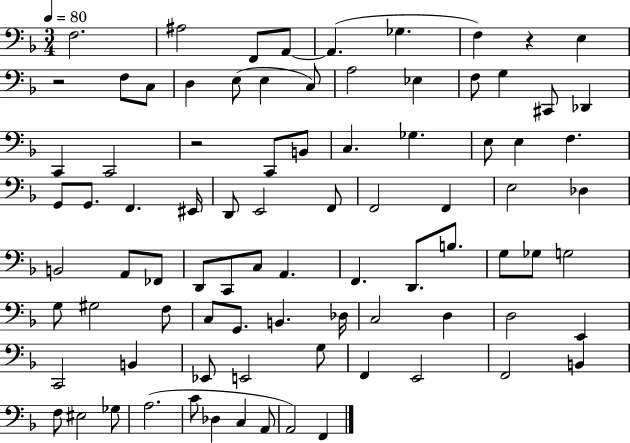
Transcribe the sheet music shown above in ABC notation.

X:1
T:
M:3/4
L:1/8
Q:1/4=80
K:F clef=bass
F,6 | ^A,4 F,, =A,,- | (A,,3 _G,3 | F,2) z2 E,2 |
z4 F, C, | D,2 (E, E,2 C,) | A,4 _E,2 | F, G,2 ^C,, _D,,2 |
C,,2 C,,4 | z4 C,, =B,, | C,3 _G,3 | E, E,2 F,3 |
G,, G,,3/2 F,,3 ^E,,/2 | D,, E,,4 F,, | F,,4 F,,2 | E,4 _D,2 |
=B,,4 A,, _F,, | D,, C,, C, A,,3 | F,,3 D,,3/2 =B,3/2 | G, _G, =G,4 |
G, ^G,4 F, | C, G,,3/2 =B,,3 _D,/2 | C,4 D,2 | D,4 E,,2 |
C,,4 =B,,2 | _E,, =E,,4 G, | F,,2 E,,4 | F,,4 =B,,2 |
F, ^E,4 _G, | (A,6 | C _D,2 C,2 A,, | A,,4) F,,2 |]